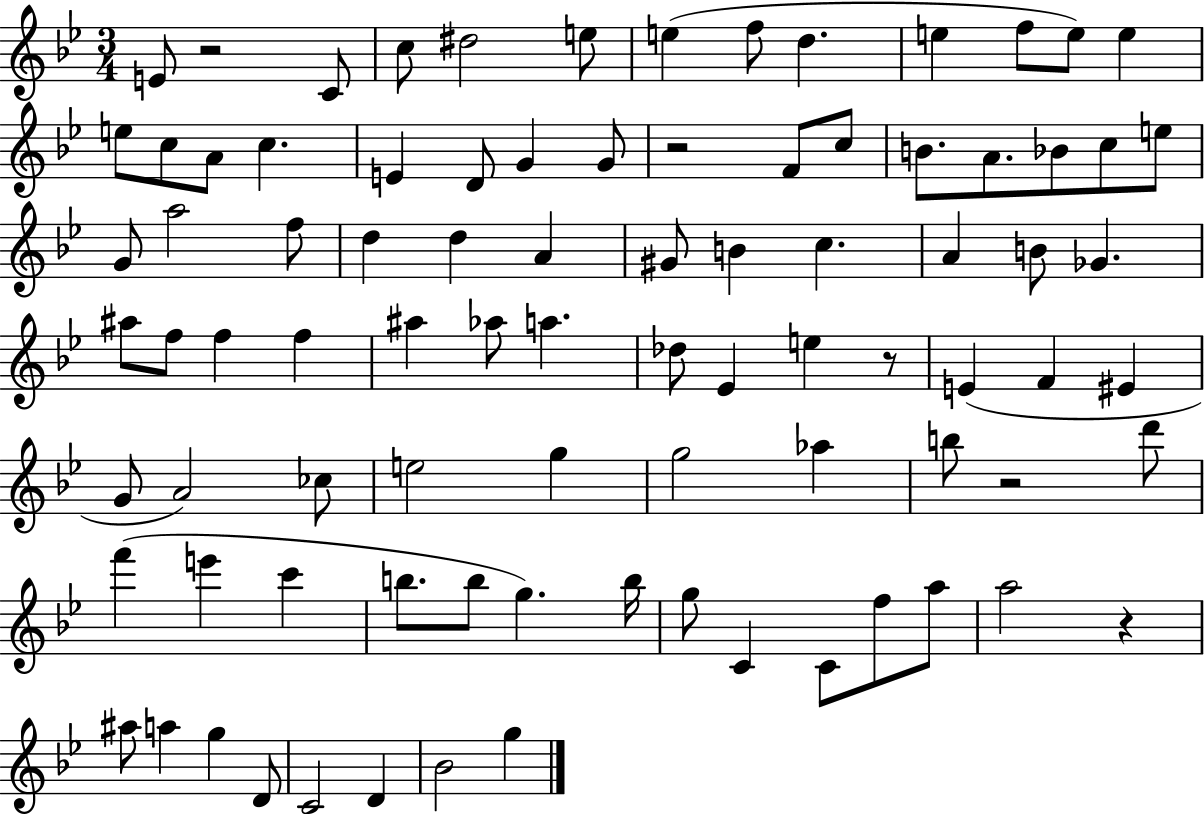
X:1
T:
M:3/4
L:1/8
K:Bb
=E z4 C | c ^d4 =e | (=e2 f d3 | =e2 f =e) =e2 |
=e c A c3 | =E2 D G2 G | z4 F c | =B3/2 A3/2 _B c =e |
G a4 f | d2 d2 A2 | ^G =B2 c3 | A2 =B _G3 |
^a f f2 f2 | ^a2 _a =a3 | _d E2 =e2 z | (=E2 F2 ^E2 |
G A4) _c | =e4 g2 | g4 _a2 | =b z4 d' |
(f'2 =e'2 c'2 | =b3/2 =b g3) =b/2 | g C2 C f a | a4 z2 |
^a =a2 g2 D | C4 D2 | B4 g2 |]